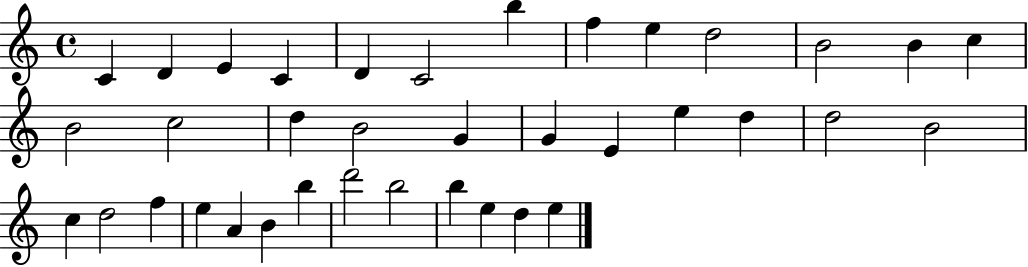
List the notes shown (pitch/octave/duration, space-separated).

C4/q D4/q E4/q C4/q D4/q C4/h B5/q F5/q E5/q D5/h B4/h B4/q C5/q B4/h C5/h D5/q B4/h G4/q G4/q E4/q E5/q D5/q D5/h B4/h C5/q D5/h F5/q E5/q A4/q B4/q B5/q D6/h B5/h B5/q E5/q D5/q E5/q